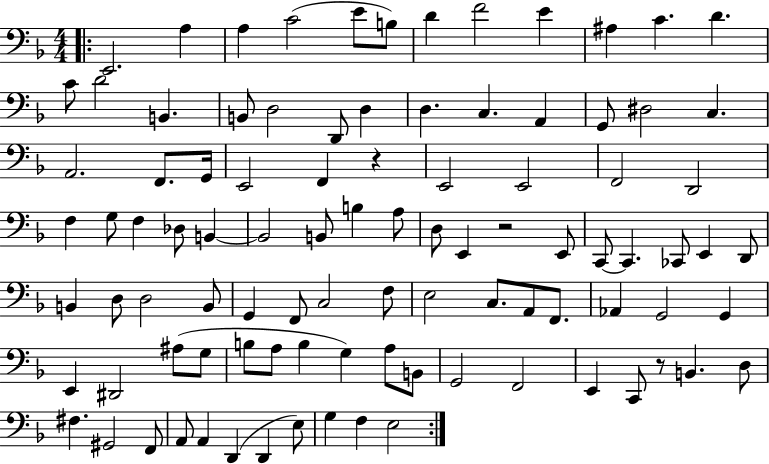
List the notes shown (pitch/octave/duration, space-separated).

E2/h. A3/q A3/q C4/h E4/e B3/e D4/q F4/h E4/q A#3/q C4/q. D4/q. C4/e D4/h B2/q. B2/e D3/h D2/e D3/q D3/q. C3/q. A2/q G2/e D#3/h C3/q. A2/h. F2/e. G2/s E2/h F2/q R/q E2/h E2/h F2/h D2/h F3/q G3/e F3/q Db3/e B2/q B2/h B2/e B3/q A3/e D3/e E2/q R/h E2/e C2/e C2/q. Cb2/e E2/q D2/e B2/q D3/e D3/h B2/e G2/q F2/e C3/h F3/e E3/h C3/e. A2/e F2/e. Ab2/q G2/h G2/q E2/q D#2/h A#3/e G3/e B3/e A3/e B3/q G3/q A3/e B2/e G2/h F2/h E2/q C2/e R/e B2/q. D3/e F#3/q. G#2/h F2/e A2/e A2/q D2/q D2/q E3/e G3/q F3/q E3/h